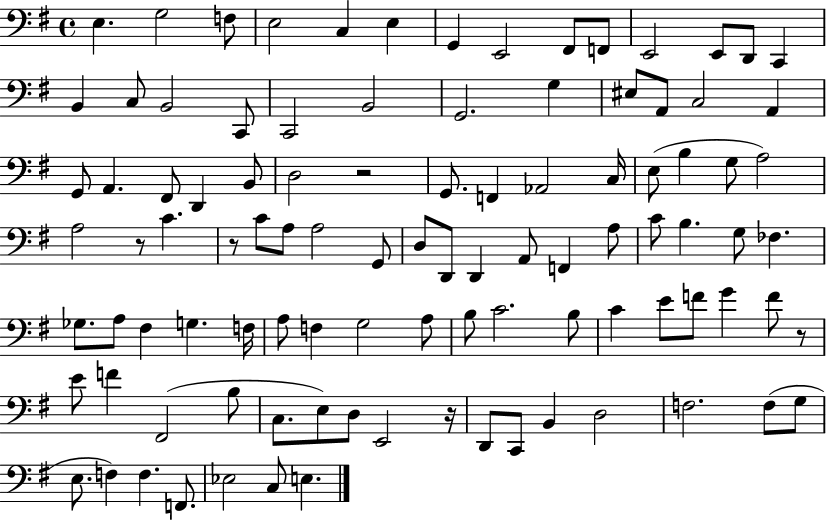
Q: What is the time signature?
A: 4/4